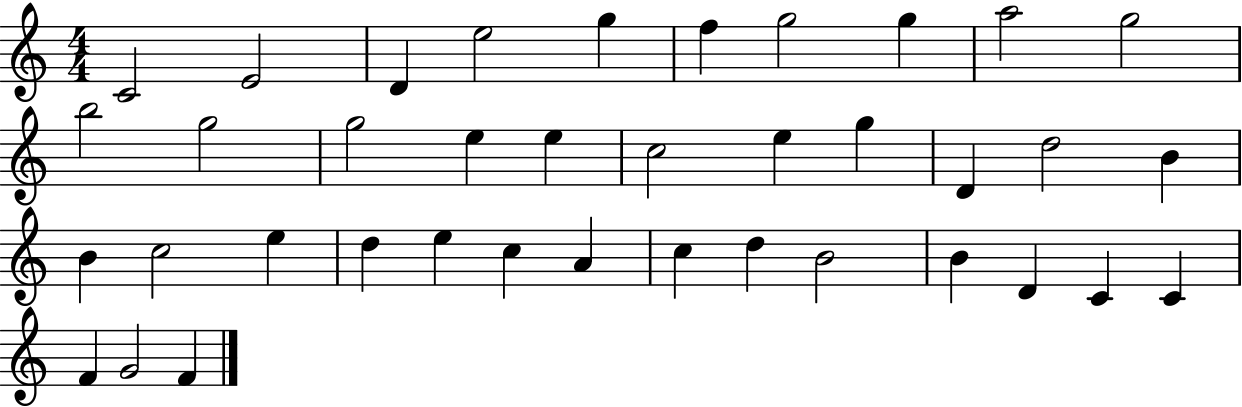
{
  \clef treble
  \numericTimeSignature
  \time 4/4
  \key c \major
  c'2 e'2 | d'4 e''2 g''4 | f''4 g''2 g''4 | a''2 g''2 | \break b''2 g''2 | g''2 e''4 e''4 | c''2 e''4 g''4 | d'4 d''2 b'4 | \break b'4 c''2 e''4 | d''4 e''4 c''4 a'4 | c''4 d''4 b'2 | b'4 d'4 c'4 c'4 | \break f'4 g'2 f'4 | \bar "|."
}